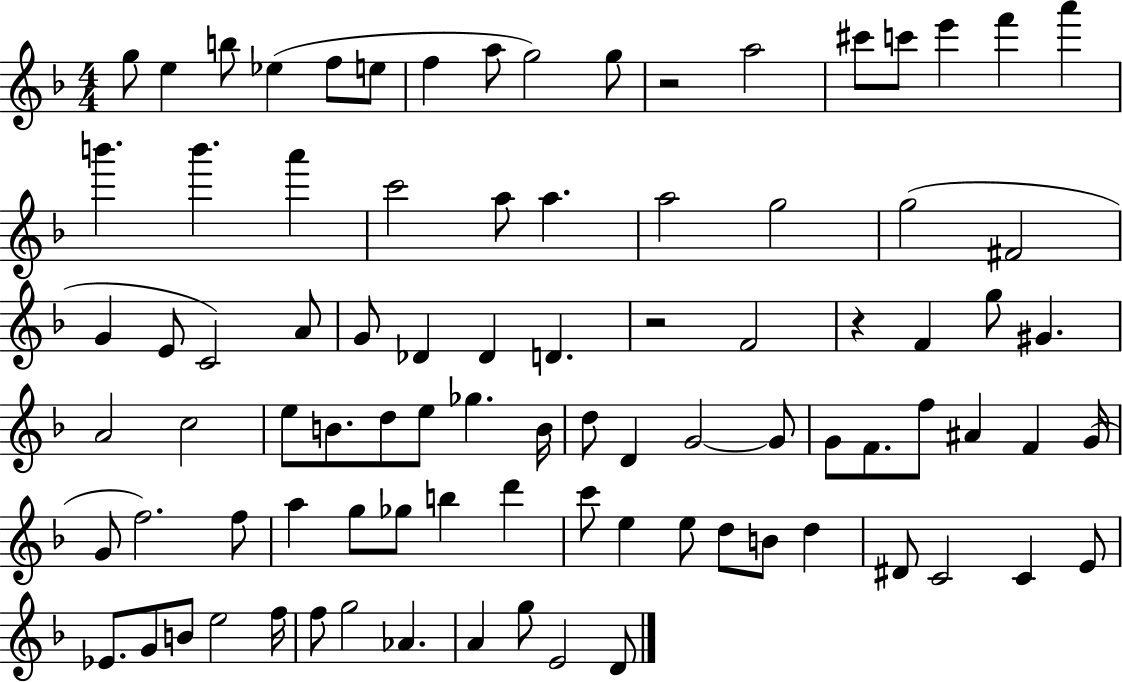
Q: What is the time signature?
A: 4/4